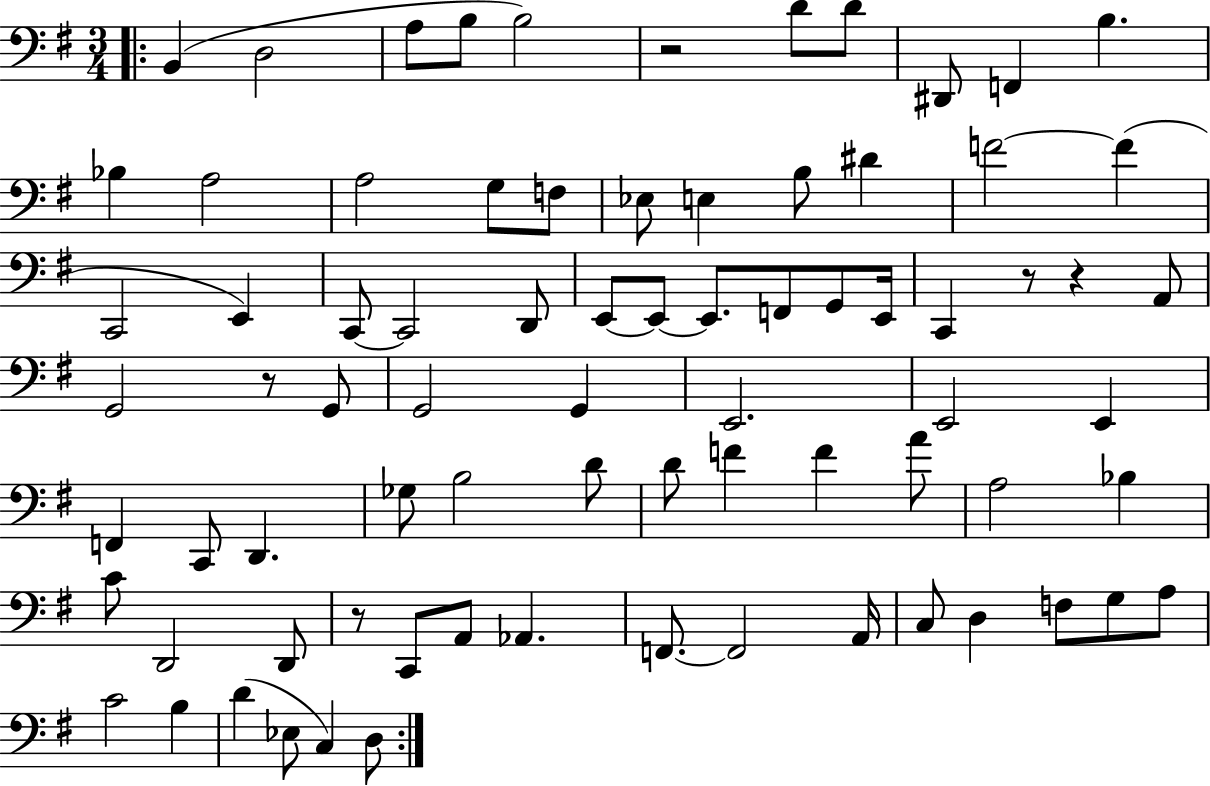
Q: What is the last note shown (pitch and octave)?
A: D3